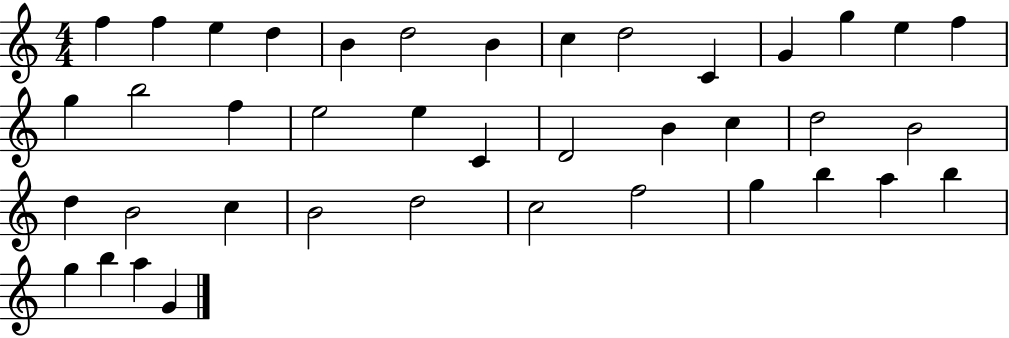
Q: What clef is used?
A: treble